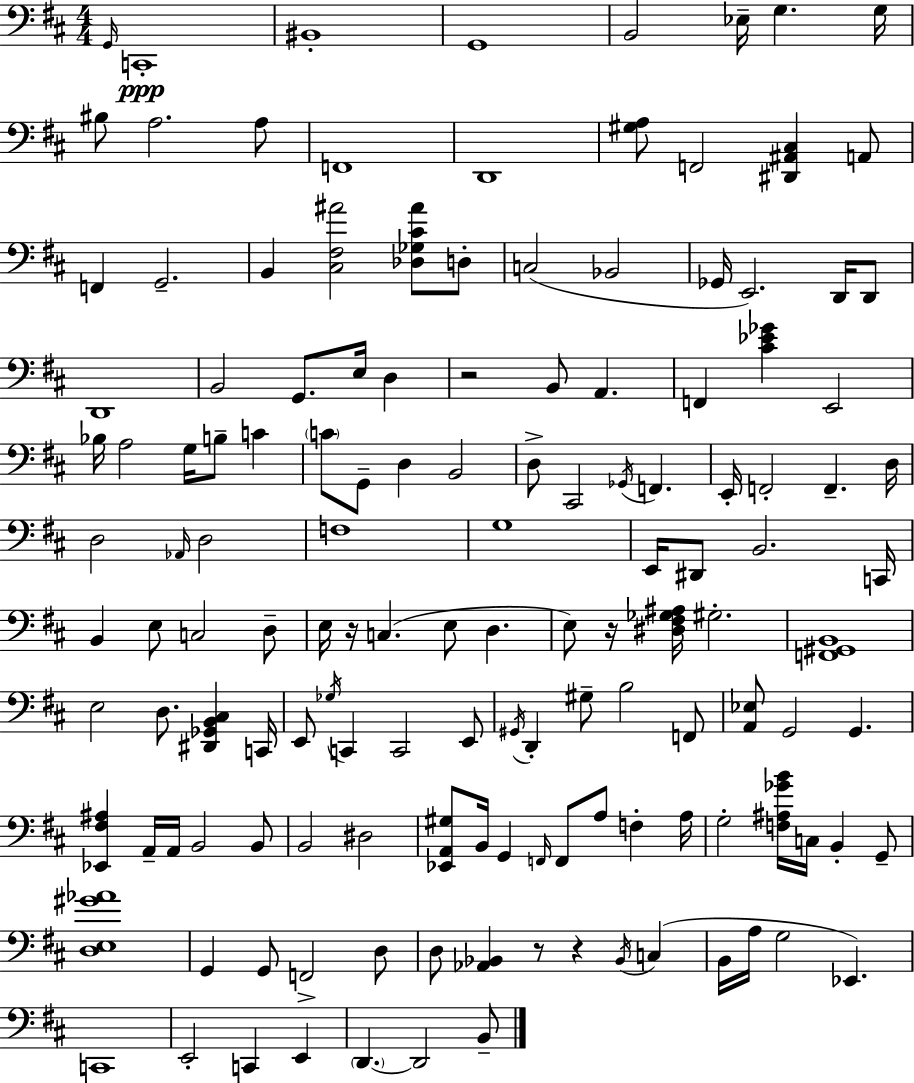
{
  \clef bass
  \numericTimeSignature
  \time 4/4
  \key d \major
  \grace { g,16 }\ppp c,1-. | bis,1-. | g,1 | b,2 ees16-- g4. g16 | \break bis8 a2. a8 | f,1 | d,1 | <gis a>8 f,2 <dis, ais, cis>4 a,8 | \break f,4 g,2.-- | b,4 <cis fis ais'>2 <des ges cis' ais'>8 d8-. | c2( bes,2 | ges,16 e,2.) d,16 d,8 | \break d,1 | b,2 g,8. e16 d4 | r2 b,8 a,4. | f,4 <cis' ees' ges'>4 e,2 | \break bes16 a2 g16 b8-- c'4 | \parenthesize c'8 g,8-- d4 b,2 | d8-> cis,2 \acciaccatura { ges,16 } f,4. | e,16-. f,2-. f,4.-- d16 | \break d2 \grace { aes,16 } d2 | f1 | g1 | e,16 dis,8 b,2. c,16 | \break b,4 e8 c2 d8-- | e16 r16 c4.( e8 d4. | e8) r16 <dis fis ges ais>16 gis2.-. | <f, gis, b,>1 | \break e2 d8. <dis, ges, b, cis>4 c,16 | e,8 \acciaccatura { ges16 } c,4 c,2 e,8 | \acciaccatura { gis,16 } d,4-. gis8-- b2 f,8 | <a, ees>8 g,2 g,4. | \break <ees, fis ais>4 a,16-- a,16 b,2 b,8 | b,2 dis2 | <ees, a, gis>8 b,16 g,4 \grace { f,16 } f,8 a8 f4-. a16 | g2-. <f ais ges' b'>16 c16 b,4-. g,8-- | \break <d e gis' aes'>1 | g,4 g,8 f,2-> d8 | d8 <aes, bes,>4 r8 r4 \acciaccatura { bes,16 } c4( | b,16 a16 g2 ees,4.) | \break c,1 | e,2-. c,4 e,4 | \parenthesize d,4.~ d,2 b,8-- | \bar "|."
}